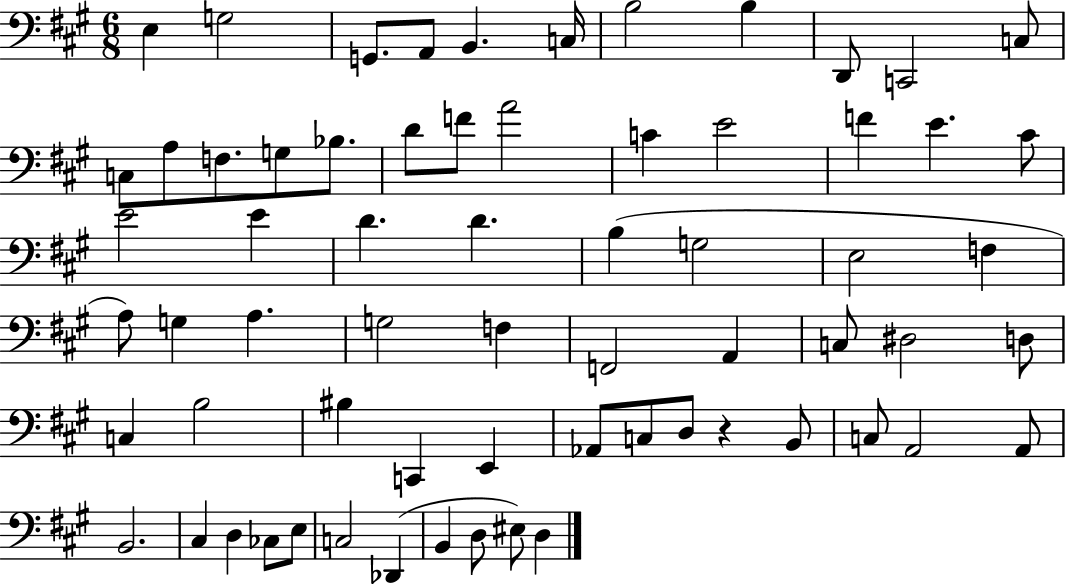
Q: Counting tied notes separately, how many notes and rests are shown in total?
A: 66